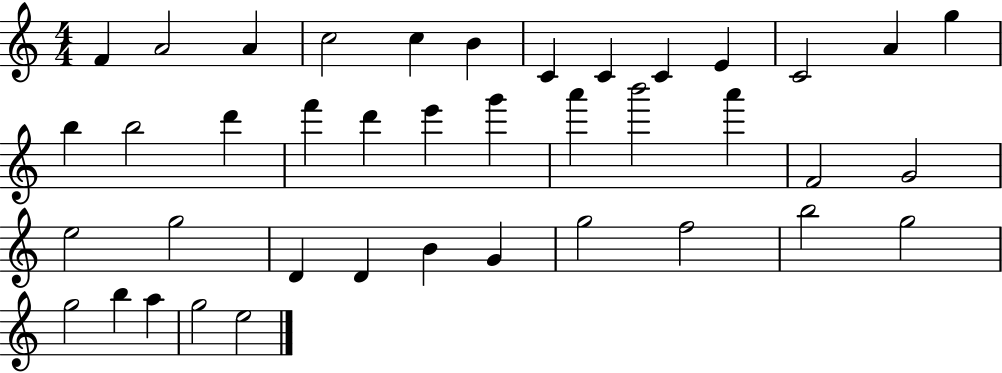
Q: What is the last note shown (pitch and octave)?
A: E5